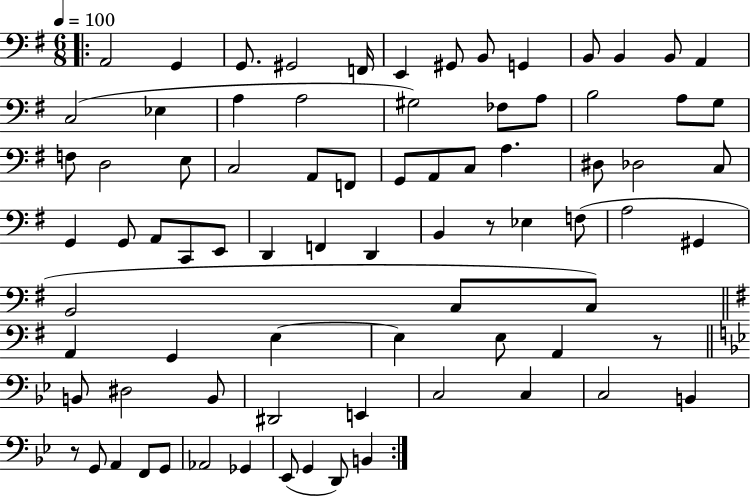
X:1
T:
M:6/8
L:1/8
Q:1/4=100
K:G clef=bass
|: A,,4 G,,2 | G,,3/2 ^G,,4 =F,,/2 | E,,2 ^G,, B,, =G,,2 | B,, B,,2 B,, A,,2 |
(C,4 _E,2 | A,2 A,4 | ^G,4) _F, A, | B,4 A, G, |
=F, D,4 E, | C,4 A,, =F,, | G,, A,, C, A,3 | ^D, _D,4 C, |
G,,2 G,, A,, C,, E,, | D,,2 =F,,2 D,,2 | B,,2 z _E,2 (=F, | A,4 ^G,,2 |
B,,4 C, C,) ||
K:Em clef=bass
A,,2 G,,2 E,2- | E,2 E, A,,2 z ||
K:Bb clef=bass
=B,, ^D,4 =B,, | ^D,,4 =E,,2 | C,4 C,2 | C,4 =B,,2 |
z G,, A,,2 F,, G,, | _A,,4 _G,,2 | (E,, G,,2 D,,) =B,,2 :|